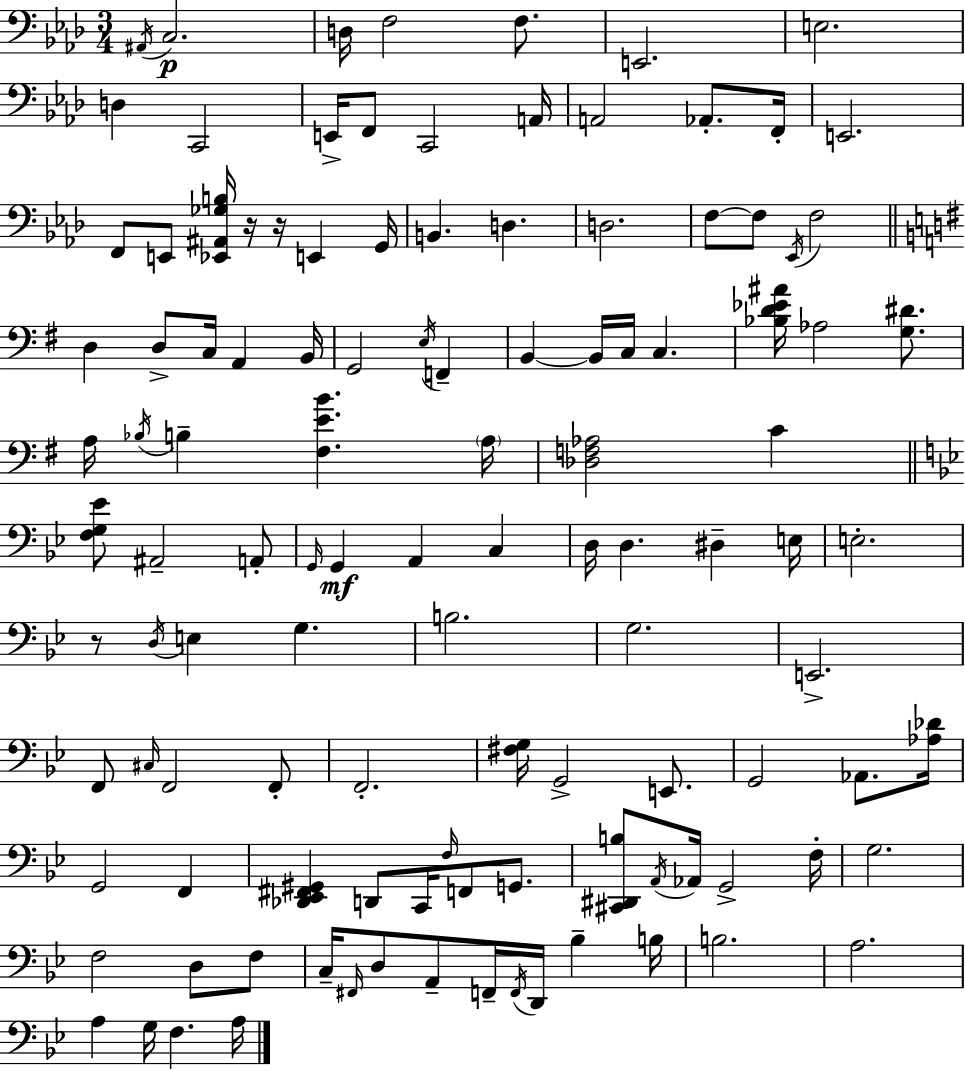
{
  \clef bass
  \numericTimeSignature
  \time 3/4
  \key f \minor
  \acciaccatura { ais,16 }\p c2. | d16 f2 f8. | e,2. | e2. | \break d4 c,2 | e,16-> f,8 c,2 a,16 | a,2 aes,8.-. f,16-. | e,2. | \break f,8 e,8 <ees, ais, ges b>16 r16 r16 e,4 g,16 | b,4. d4. | d2. | f8~ f8 \acciaccatura { ees,16 } f2 | \break \bar "||" \break \key e \minor d4 d8-> c16 a,4 b,16 | g,2 \acciaccatura { e16 } f,4-- | b,4~ b,16 c16 c4. | <bes d' ees' ais'>16 aes2 <g dis'>8. | \break a16 \acciaccatura { bes16 } b4-- <fis e' b'>4. \parenthesize a16 | <des f aes>2 c'4 | \bar "||" \break \key g \minor <f g ees'>8 ais,2-- a,8-. | \grace { g,16 } g,4\mf a,4 c4 | d16 d4. dis4-- e16 | e2.-. | \break r8 \acciaccatura { d16 } e4 g4. | b2. | g2. | e,2.-> | \break f,8 \grace { cis16 } f,2 f,8-. | f,2.-. | <fis g>16 g,2-> e,8. | g,2 aes,8. <aes des'>16 | \break g,2 f,4 | <des, ees, fis, gis,>4 d,8 c,16 \grace { f16 } f,8 g,8. | <cis, dis, b>8 \acciaccatura { a,16 } aes,16 g,2-> f16-. | g2. | \break f2 d8 f8 | c16-- \grace { fis,16 } d8 a,8-- f,16-- \acciaccatura { f,16 } d,16 bes4-- b16 | b2. | a2. | \break a4 g16 f4. a16 | \bar "|."
}